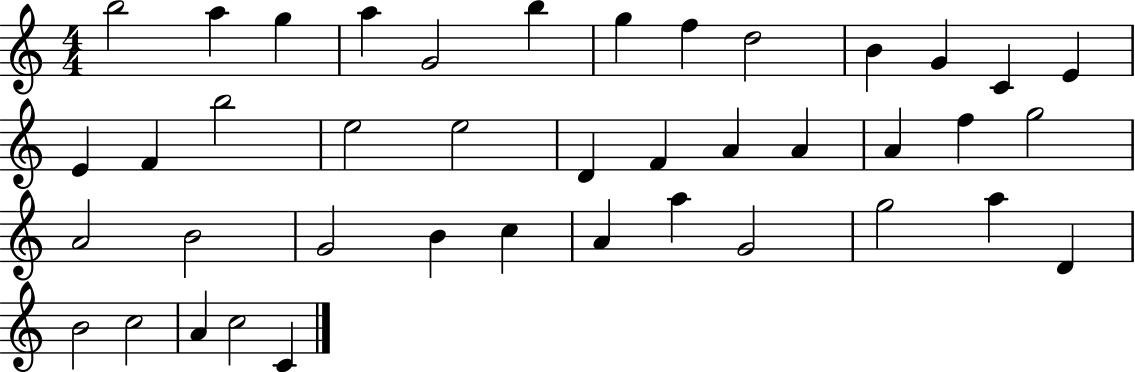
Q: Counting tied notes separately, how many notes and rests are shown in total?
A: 41